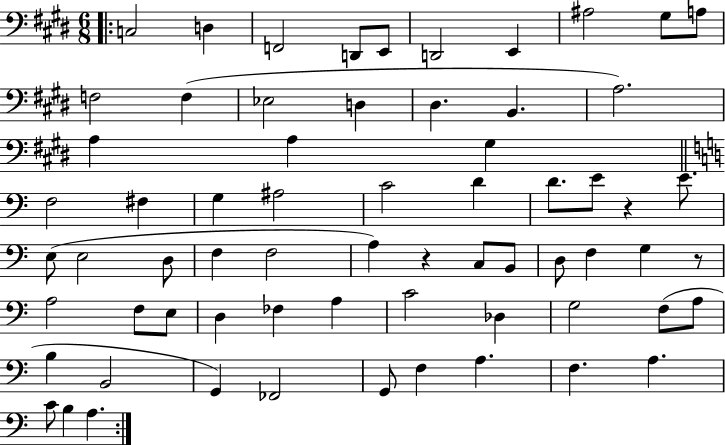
C3/h D3/q F2/h D2/e E2/e D2/h E2/q A#3/h G#3/e A3/e F3/h F3/q Eb3/h D3/q D#3/q. B2/q. A3/h. A3/q A3/q G#3/q F3/h F#3/q G3/q A#3/h C4/h D4/q D4/e. E4/e R/q E4/e. E3/e E3/h D3/e F3/q F3/h A3/q R/q C3/e B2/e D3/e F3/q G3/q R/e A3/h F3/e E3/e D3/q Fb3/q A3/q C4/h Db3/q G3/h F3/e A3/e B3/q B2/h G2/q Fb2/h G2/e F3/q A3/q. F3/q. A3/q. C4/e B3/q A3/q.